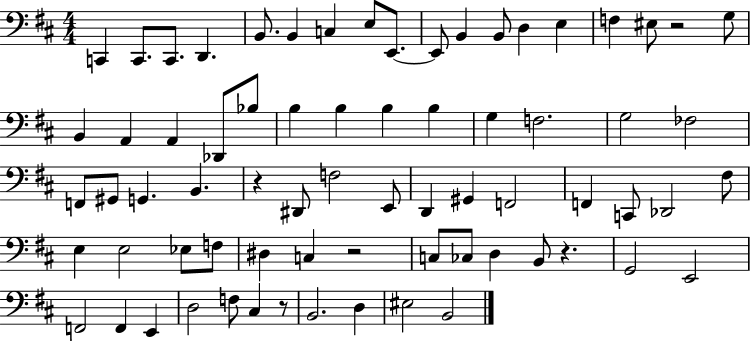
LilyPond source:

{
  \clef bass
  \numericTimeSignature
  \time 4/4
  \key d \major
  c,4 c,8. c,8. d,4. | b,8. b,4 c4 e8 e,8.~ | e,8 b,4 b,8 d4 e4 | f4 eis8 r2 g8 | \break b,4 a,4 a,4 des,8 bes8 | b4 b4 b4 b4 | g4 f2. | g2 fes2 | \break f,8 gis,8 g,4. b,4. | r4 dis,8 f2 e,8 | d,4 gis,4 f,2 | f,4 c,8 des,2 fis8 | \break e4 e2 ees8 f8 | dis4 c4 r2 | c8 ces8 d4 b,8 r4. | g,2 e,2 | \break f,2 f,4 e,4 | d2 f8 cis4 r8 | b,2. d4 | eis2 b,2 | \break \bar "|."
}